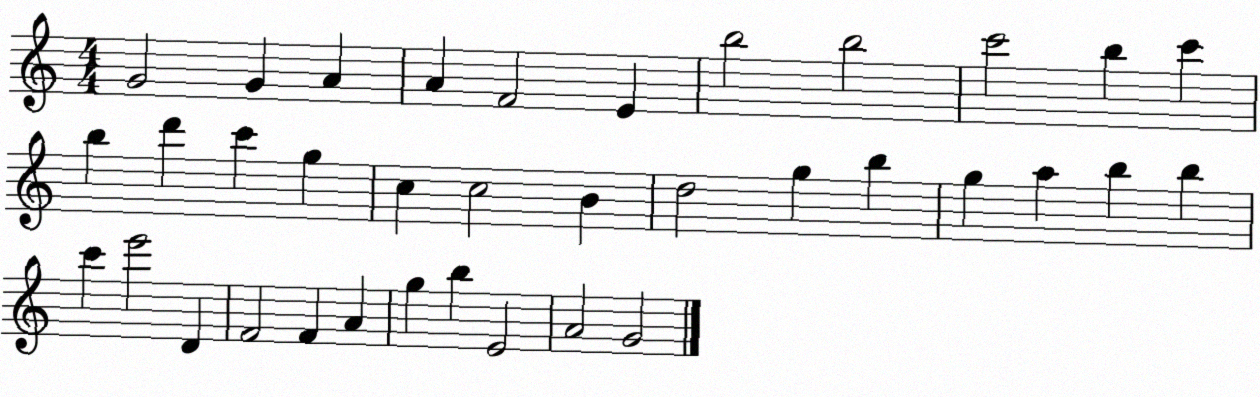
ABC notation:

X:1
T:
M:4/4
L:1/8
K:C
G4 G2 A2 | A2 F4 E2 | b4 b4 | c'4 b2 c'2 |
b2 d'2 c'2 g2 | c2 c4 B2 | d4 g2 b2 | g2 a2 b2 b2 |
c'2 e'4 D2 | F4 F2 A2 | g2 b2 E4 | A4 G4 |]